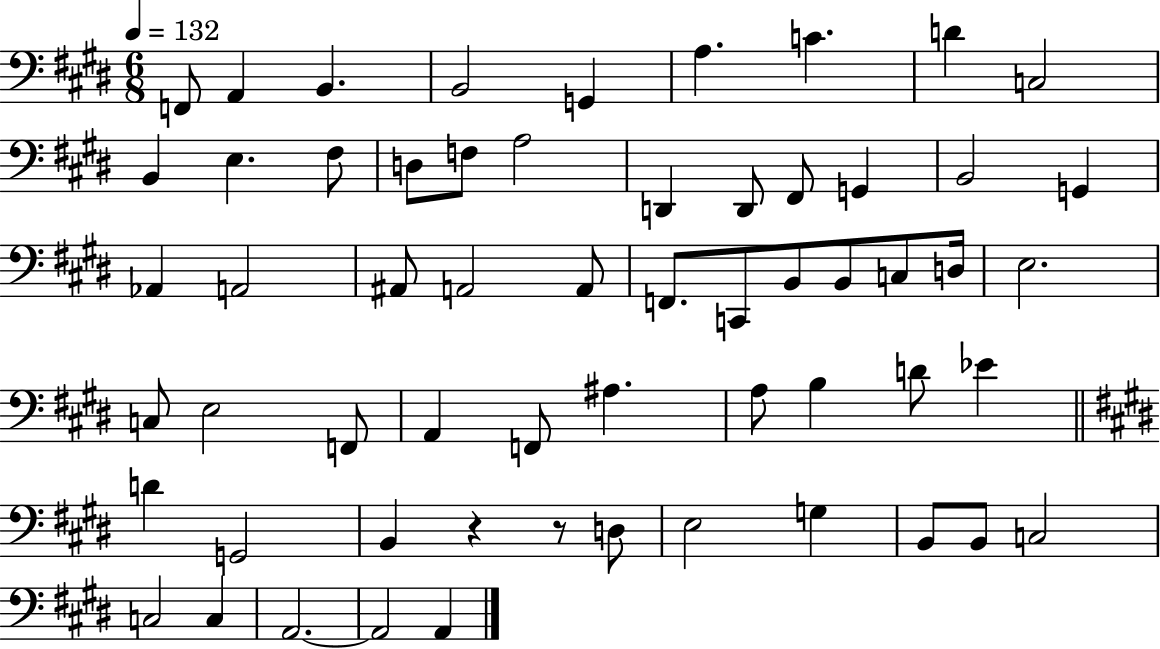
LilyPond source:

{
  \clef bass
  \numericTimeSignature
  \time 6/8
  \key e \major
  \tempo 4 = 132
  f,8 a,4 b,4. | b,2 g,4 | a4. c'4. | d'4 c2 | \break b,4 e4. fis8 | d8 f8 a2 | d,4 d,8 fis,8 g,4 | b,2 g,4 | \break aes,4 a,2 | ais,8 a,2 a,8 | f,8. c,8 b,8 b,8 c8 d16 | e2. | \break c8 e2 f,8 | a,4 f,8 ais4. | a8 b4 d'8 ees'4 | \bar "||" \break \key e \major d'4 g,2 | b,4 r4 r8 d8 | e2 g4 | b,8 b,8 c2 | \break c2 c4 | a,2.~ | a,2 a,4 | \bar "|."
}